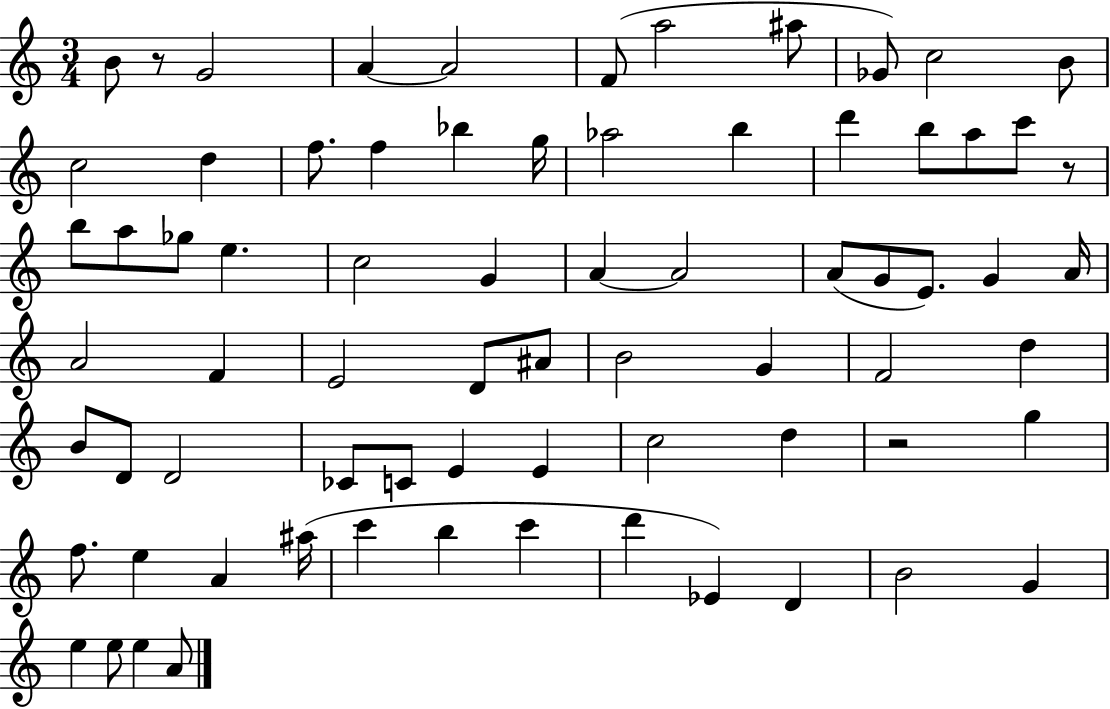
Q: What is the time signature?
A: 3/4